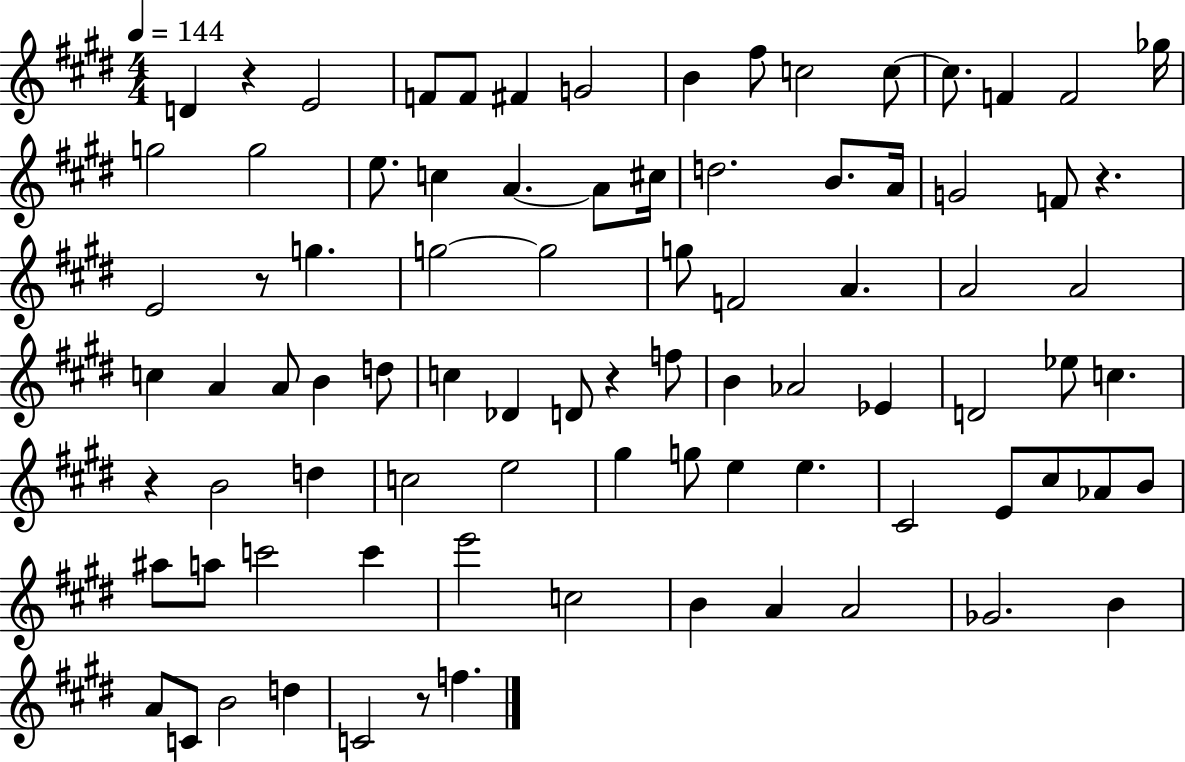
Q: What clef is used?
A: treble